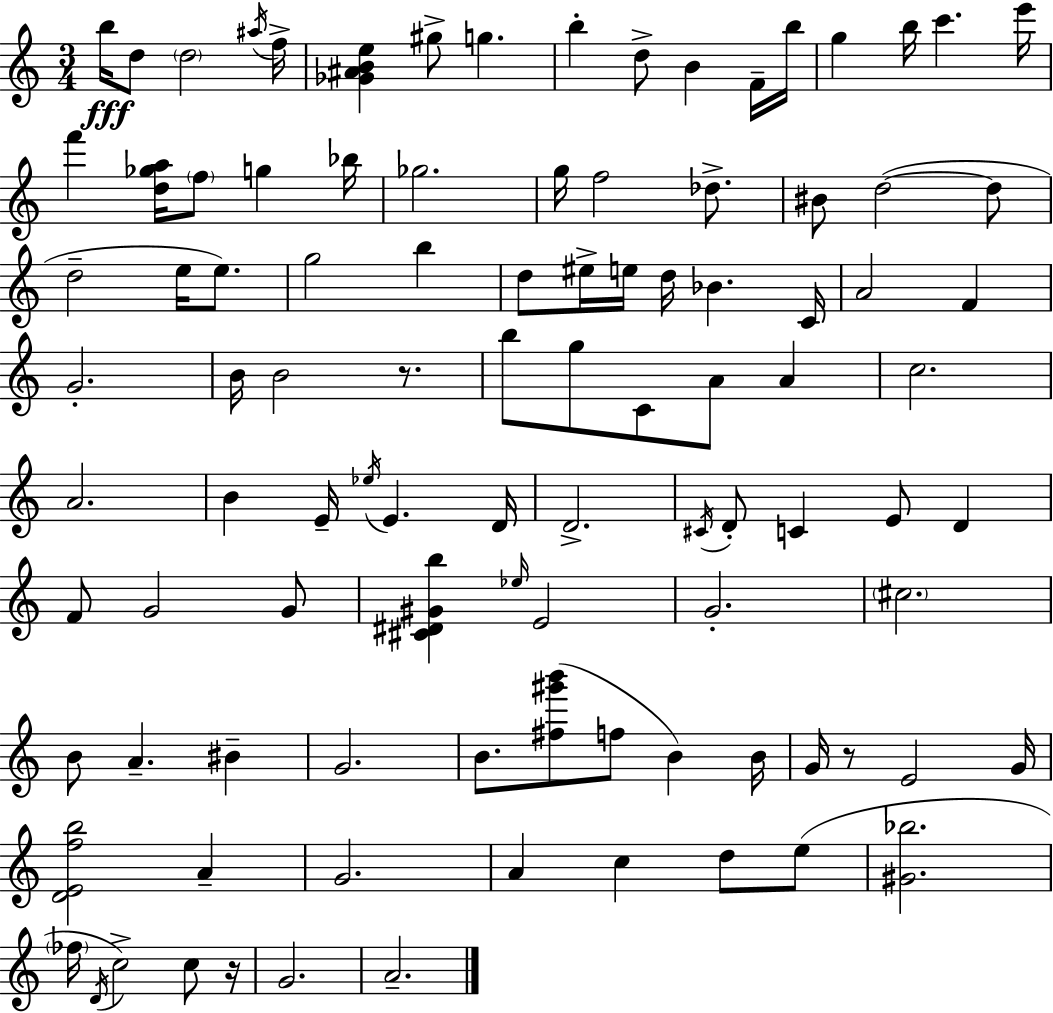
{
  \clef treble
  \numericTimeSignature
  \time 3/4
  \key a \minor
  b''16\fff d''8 \parenthesize d''2 \acciaccatura { ais''16 } f''16-> | <ges' ais' b' e''>4 gis''8-> g''4. | b''4-. d''8-> b'4 f'16-- b''16 | g''4 b''16 c'''4. e'''16 | \break f'''4 <d'' ges'' a''>16 \parenthesize f''8 g''4 bes''16 | ges''2. | g''16 f''2 des''8.-> | bis'8 d''2~( d''8 | \break d''2-- e''16 e''8.) | g''2 b''4 | d''8 eis''16-> e''16 d''16 bes'4. c'16 | a'2 f'4 | \break g'2.-. | b'16 b'2 r8. | b''8 g''8 c'8 a'8 a'4 | c''2. | \break a'2. | b'4 e'16-- \acciaccatura { ees''16 } e'4. d'16 | d'2.-> | \acciaccatura { cis'16 } d'8-. c'4 e'8 d'4 | \break f'8 g'2 g'8 | <cis' dis' gis' b''>4 \grace { ees''16 } e'2 | g'2.-. | \parenthesize cis''2. | \break b'8 a'4.-- bis'4-- | g'2. | b'8. <fis'' gis''' b'''>8( f''8 b'4) b'16 | g'16 r8 e'2 g'16 | \break <d' e' f'' b''>2 a'4-- | g'2. | a'4 c''4 d''8 e''8( | <gis' bes''>2. | \break \parenthesize fes''16 \acciaccatura { d'16 }) c''2-> c''8 r16 | g'2. | a'2.-- | \bar "|."
}